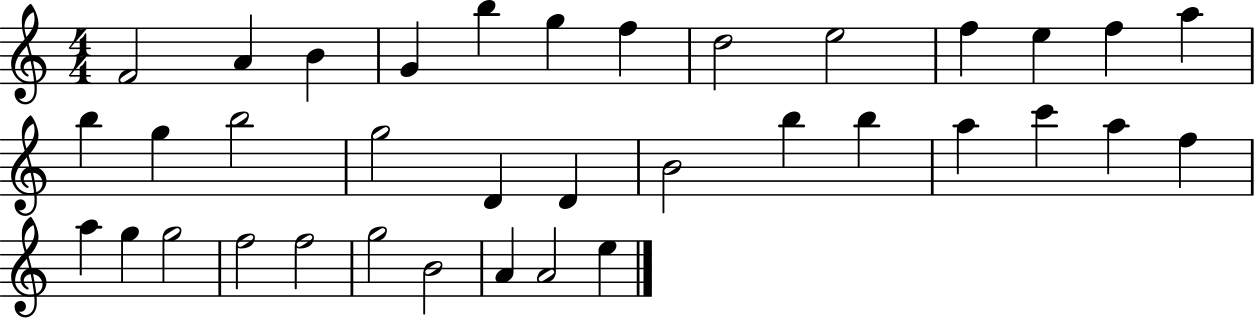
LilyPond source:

{
  \clef treble
  \numericTimeSignature
  \time 4/4
  \key c \major
  f'2 a'4 b'4 | g'4 b''4 g''4 f''4 | d''2 e''2 | f''4 e''4 f''4 a''4 | \break b''4 g''4 b''2 | g''2 d'4 d'4 | b'2 b''4 b''4 | a''4 c'''4 a''4 f''4 | \break a''4 g''4 g''2 | f''2 f''2 | g''2 b'2 | a'4 a'2 e''4 | \break \bar "|."
}